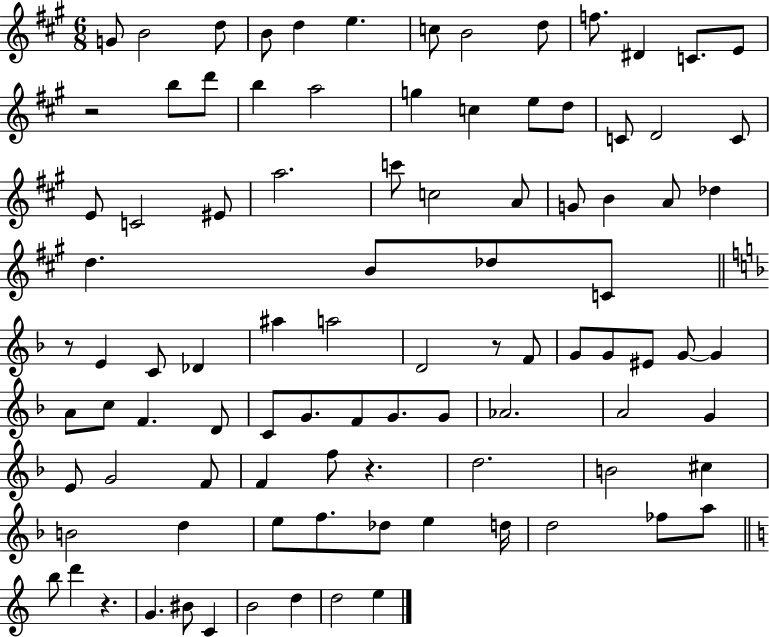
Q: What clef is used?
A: treble